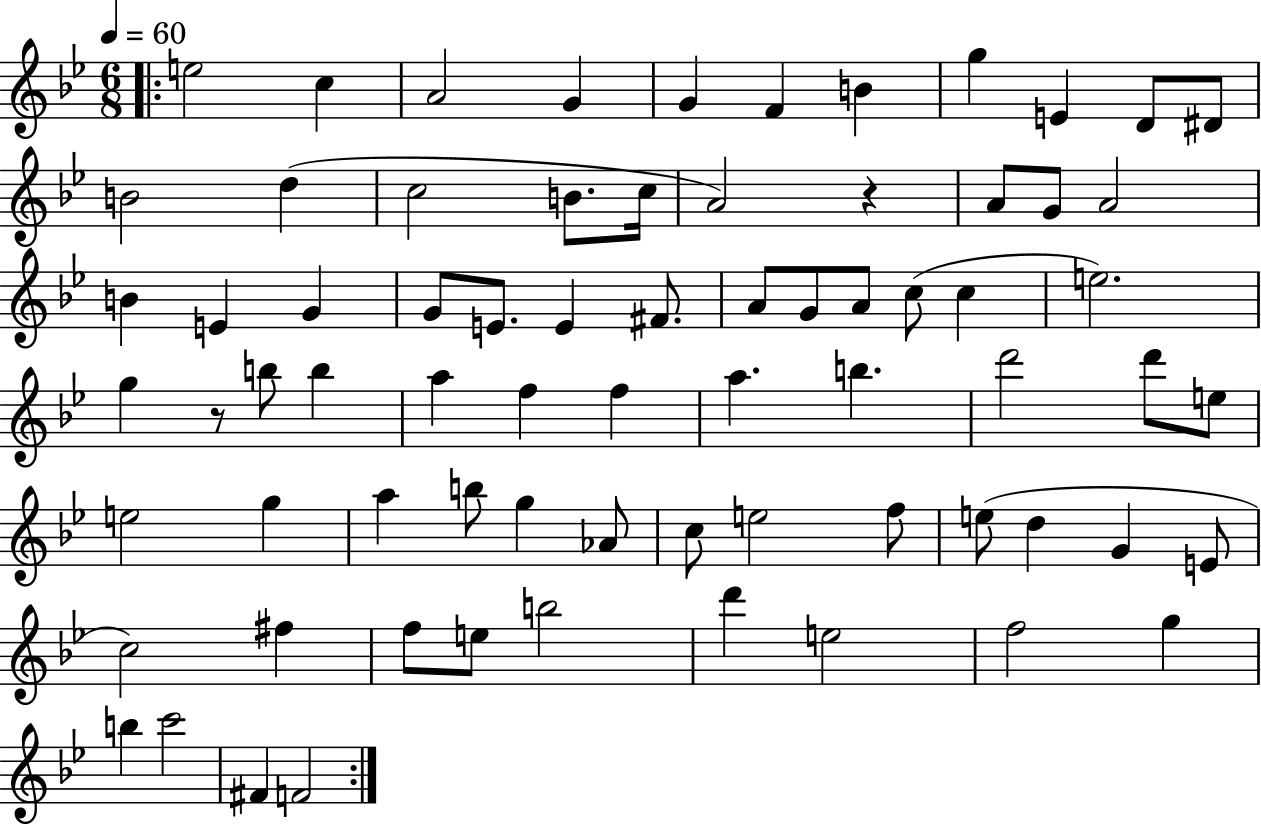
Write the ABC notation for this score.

X:1
T:
M:6/8
L:1/8
Q:1/4=60
K:Bb
|: =e4 c2 | A4 G2 | G2 F2 =B2 | g2 =E2 D ^D |
=B4 (d2 | c4 =B3/2 c/2 | A4) z2 | A G A4 |
=B2 =E2 G2 | G =E3/2 =E2 ^F3/2 | A G A (c c2 | =e6) |
g2 z =b =b2 | a2 f2 f2 | a3 =b3 | d'4 d' =e |
=e4 g2 | a2 =b g2 _A | c =e4 f | (=e d2 G2 =E |
c4) ^f2 | f =e =b4 | d'2 =e4 | f4 g2 |
=b2 c'4 | ^F2 =F4 :|